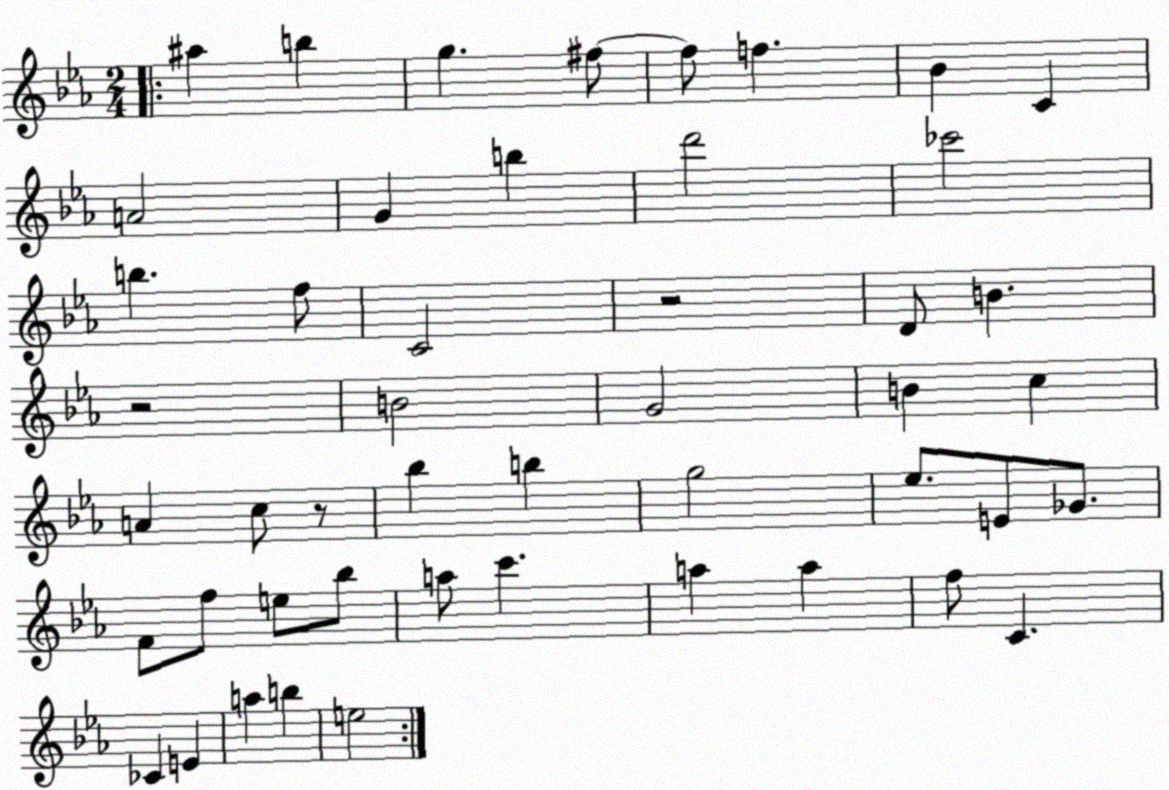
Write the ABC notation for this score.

X:1
T:
M:2/4
L:1/8
K:Eb
|: ^a2 =b2 | g3 ^f- | ^f =f3 | B2 C2 |
=A4 | G2 =b2 | d'4 | _c'4 |
=b3 f | C4 | z4 | D =B3 |
z4 | =B4 | G4 | =B2 c2 |
=A2 c z | b2 =b2 | g4 | e3/2 =E _G3/2 |
F f =e b | =a c'3 | =a2 =a2 | f C3 |
_C2 =E2 | =a2 =b2 | =e4 :|